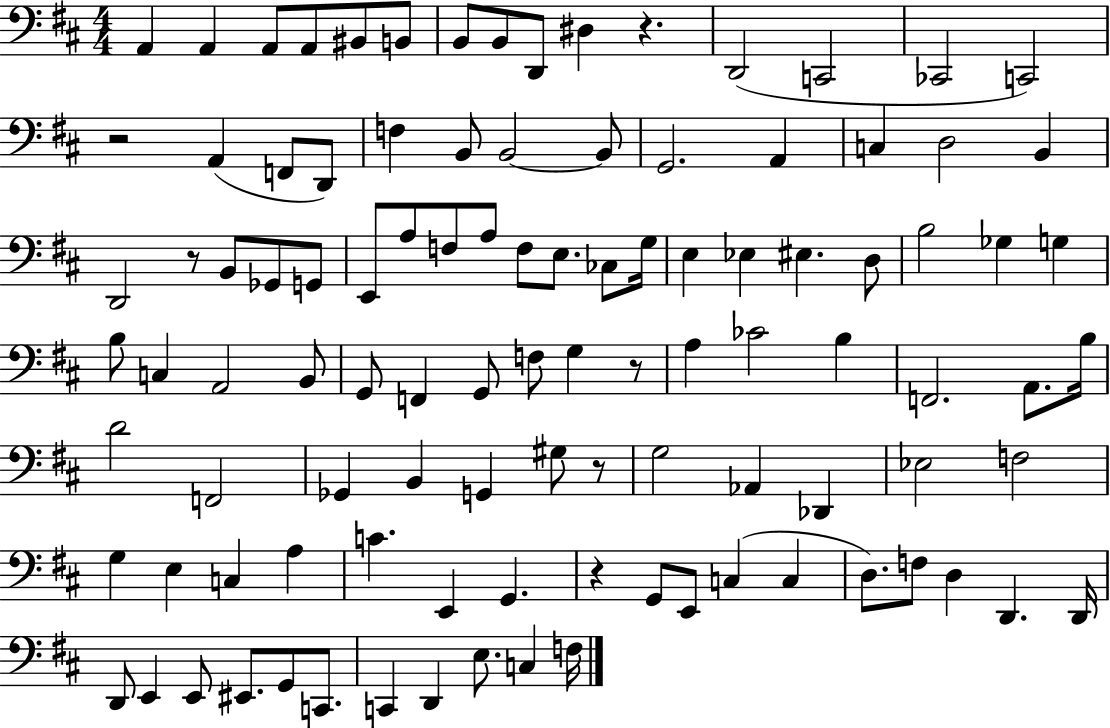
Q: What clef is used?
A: bass